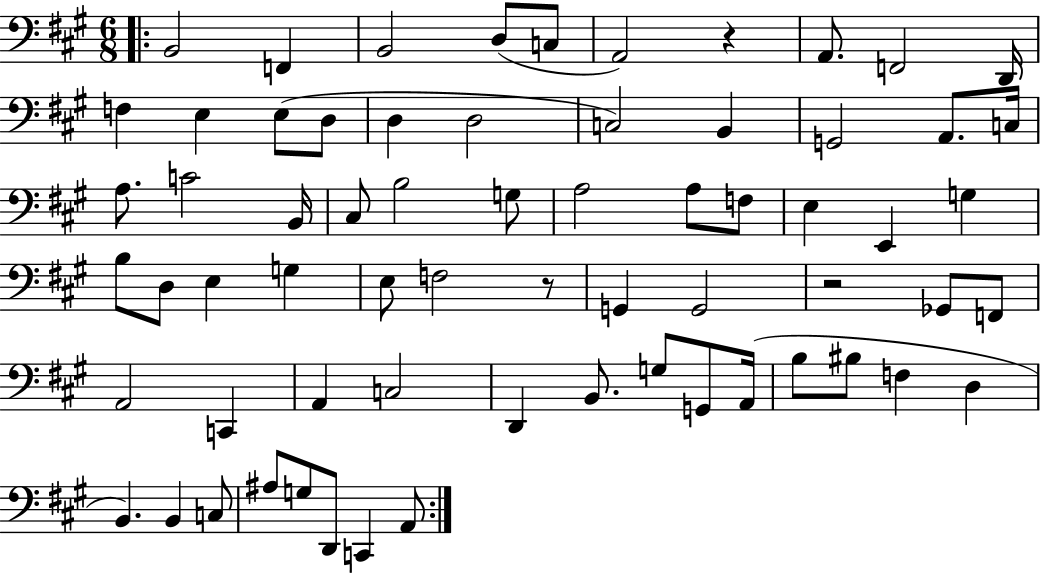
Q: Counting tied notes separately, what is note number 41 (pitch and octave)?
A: Gb2